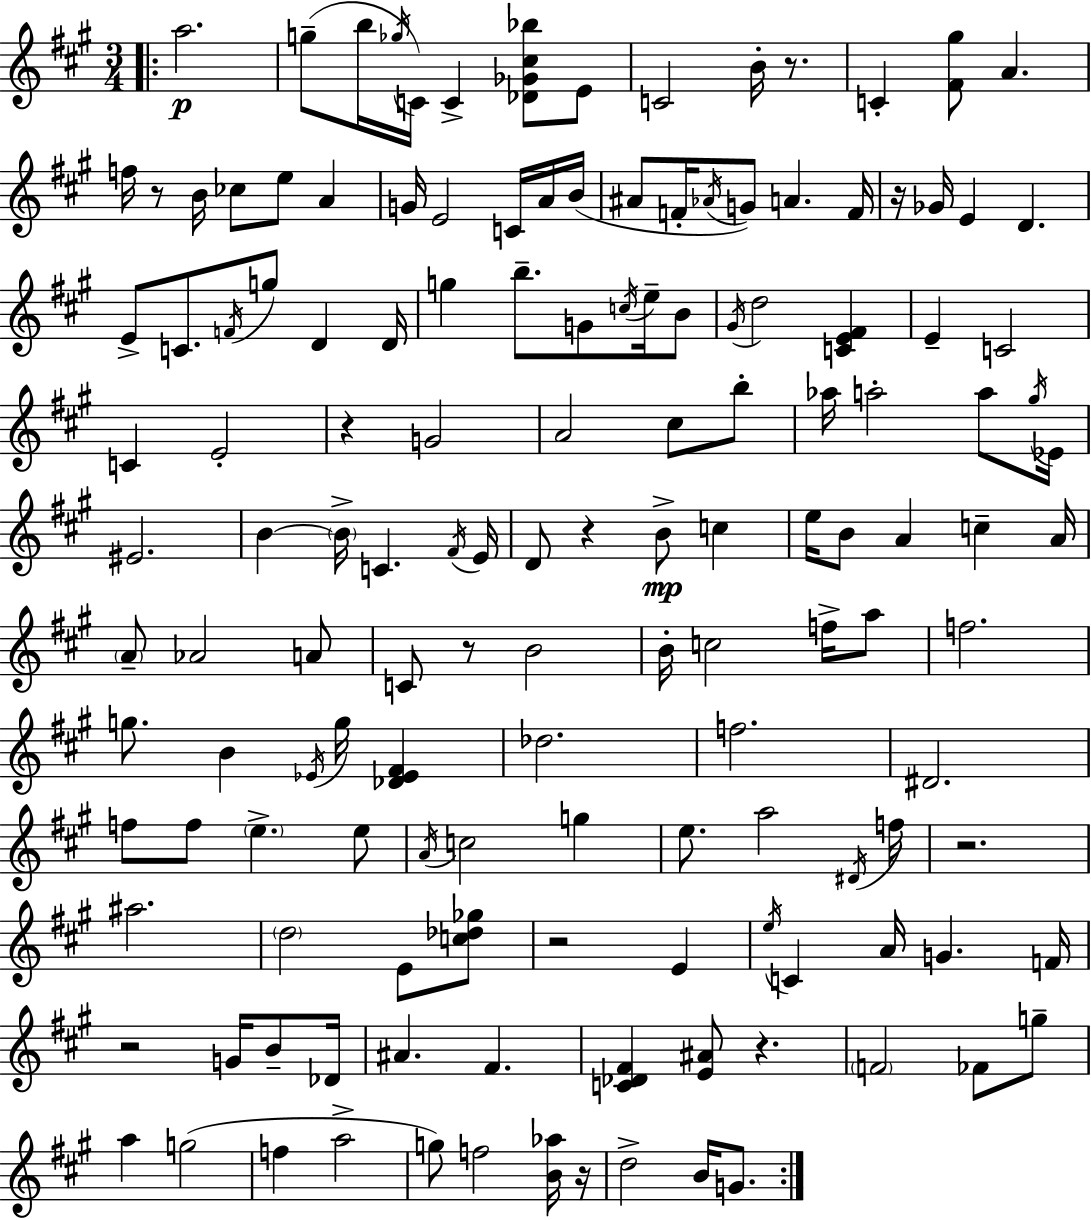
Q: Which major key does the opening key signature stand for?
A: A major